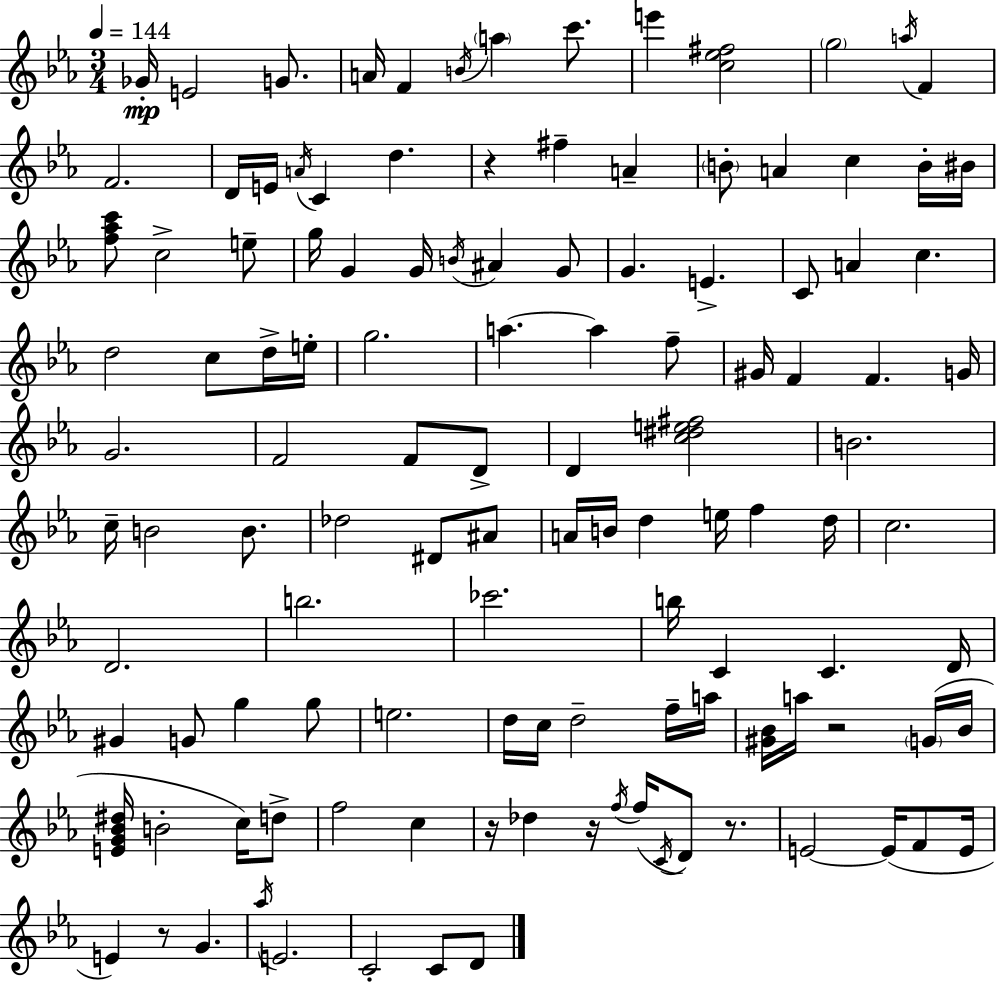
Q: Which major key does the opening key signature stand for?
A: Eb major